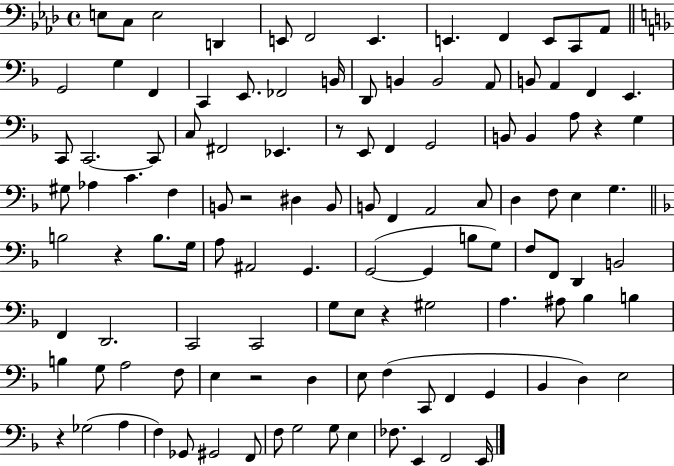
X:1
T:
M:C
L:1/8
K:Ab clef=bass
=E, C, =E,4 =D,,2 | =E,, F,,4 =E,,3 | =E,,3 F,,2 =E,, C,, A,, ||
K:F clef=bass
G,,4 G,2 F,,2 | C,,2 E,,3/2 _F,,4 =B,,/2 | D,, =B,,2 =B,,4 A,, | =B,, A,,2 F,,2 E,,3 |
C,, C,,6- C,, | C, ^F,,4 _E,,3 | z E,, F,,2 G,,4 | =B,, =B,,2 A, z2 G,2 |
^G, _A,2 C3 F,2 | =B,, z4 ^D,2 =B,, | =B,, F,,2 A,,4 C, | D,2 F, E,2 G,3 ||
K:F clef=bass
=B,4 z2 =B,3/2 G,/2 | A, ^A,,4 G,,3 | (G,,4- G,,2 =B, G,) | F, F,, D,,2 =B,,4 |
F,,2 D,,6 | C,,4 C,,4 | G, E, z2 ^G,4 | A,3 ^A, B,2 =B,2 |
=B,2 G, A,4 F, | E,2 z4 D,2 | E, (F,2 C,, F,,2 G,,2 | B,,2 D,2) E,4 |
z2 (_G,4 A,2 | F,2) _G,, ^G,,4 F,, | F, G,4 G, E,2 | _F,3/2 E,,2 =F,,4 E,,/2 |]